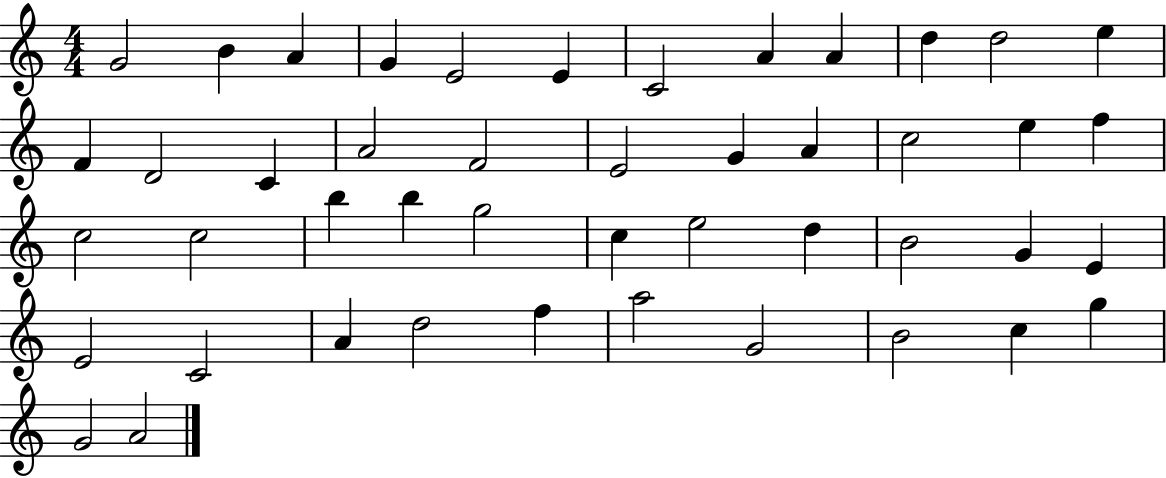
{
  \clef treble
  \numericTimeSignature
  \time 4/4
  \key c \major
  g'2 b'4 a'4 | g'4 e'2 e'4 | c'2 a'4 a'4 | d''4 d''2 e''4 | \break f'4 d'2 c'4 | a'2 f'2 | e'2 g'4 a'4 | c''2 e''4 f''4 | \break c''2 c''2 | b''4 b''4 g''2 | c''4 e''2 d''4 | b'2 g'4 e'4 | \break e'2 c'2 | a'4 d''2 f''4 | a''2 g'2 | b'2 c''4 g''4 | \break g'2 a'2 | \bar "|."
}